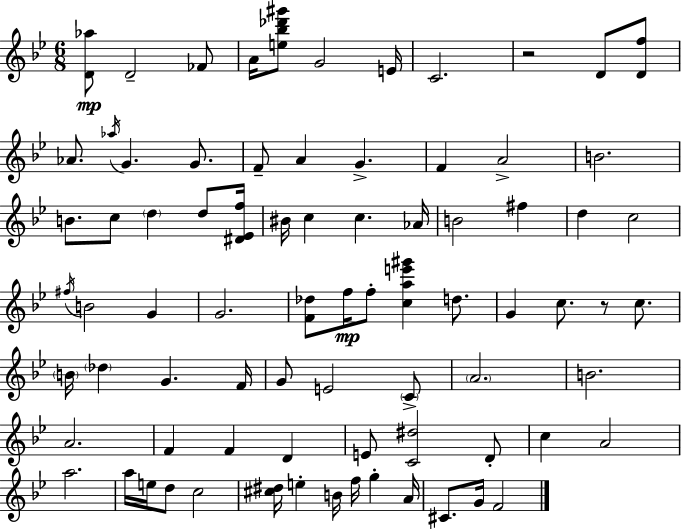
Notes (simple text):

[D4,Ab5]/e D4/h Fb4/e A4/s [E5,Bb5,Db6,G#6]/e G4/h E4/s C4/h. R/h D4/e [D4,F5]/e Ab4/e. {Ab5/s} G4/q. G4/e. F4/e A4/q G4/q. F4/q A4/h B4/h. B4/e. C5/e D5/q D5/e [D#4,Eb4,F5]/s B#4/s C5/q C5/q. Ab4/s B4/h F#5/q D5/q C5/h {F#5/s} B4/h G4/q G4/h. [F4,Db5]/e F5/s F5/e [C5,A5,E6,G#6]/q D5/e. G4/q C5/e. R/e C5/e. B4/s Db5/q G4/q. F4/s G4/e E4/h C4/e A4/h. B4/h. A4/h. F4/q F4/q D4/q E4/e [C4,D#5]/h D4/e C5/q A4/h A5/h. A5/s E5/s D5/e C5/h [C#5,D#5]/s E5/q B4/s F5/s G5/q A4/s C#4/e. G4/s F4/h